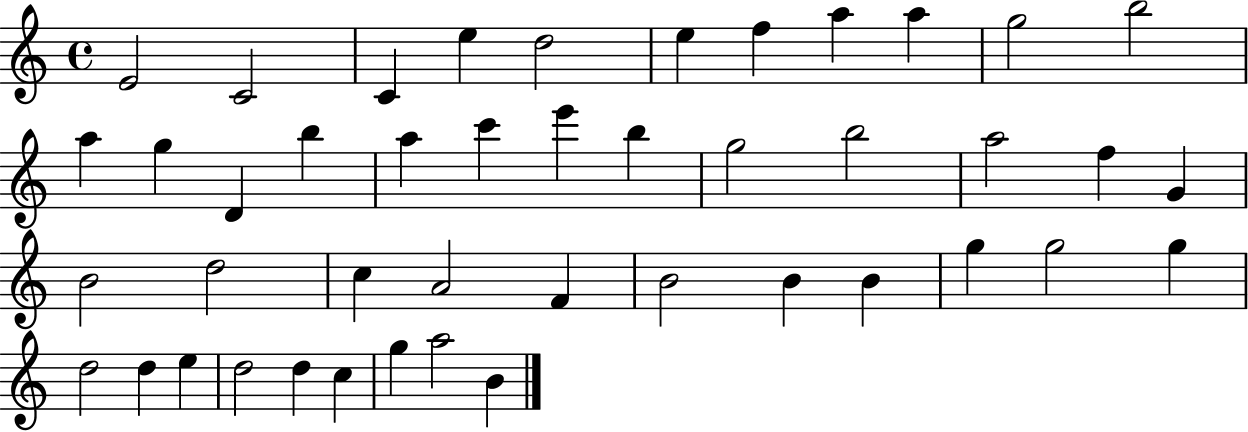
X:1
T:
M:C
L:1/8
K:C
E4 C4 | C2 e2 d4 | e2 f2 a2 a2 | g4 b4 |
a2 g2 D2 b2 | a2 c'2 e'2 b2 | g4 b4 | a4 f2 G2 |
B4 d4 | c2 A4 F2 | B4 B2 B2 | g2 g4 g2 |
d4 d2 e2 | d4 d2 c2 | g2 a4 B2 |]